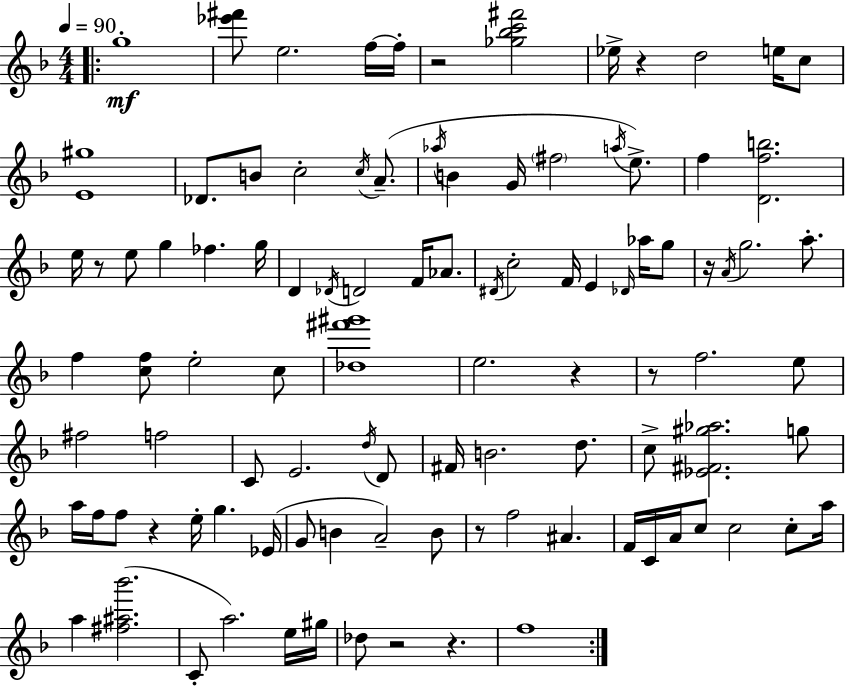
G5/w [Eb6,F#6]/e E5/h. F5/s F5/s R/h [Gb5,Bb5,C6,F#6]/h Eb5/s R/q D5/h E5/s C5/e [E4,G#5]/w Db4/e. B4/e C5/h {C5/s} A4/e. {Ab5/s} B4/q G4/s F#5/h {A5/s} E5/e. F5/q [D4,F5,B5]/h. E5/s R/e E5/e G5/q Fb5/q. G5/s D4/q {Db4/s} D4/h F4/s Ab4/e. {D#4/s} C5/h F4/s E4/q {Db4/s} Ab5/s G5/e R/s {A4/s} G5/h. A5/e. F5/q [C5,F5]/e E5/h C5/e [Db5,F#6,G#6]/w E5/h. R/q R/e F5/h. E5/e F#5/h F5/h C4/e E4/h. {D5/s} D4/e F#4/s B4/h. D5/e. C5/e [Eb4,F#4,G#5,Ab5]/h. G5/e A5/s F5/s F5/e R/q E5/s G5/q. Eb4/s G4/e B4/q A4/h B4/e R/e F5/h A#4/q. F4/s C4/s A4/s C5/e C5/h C5/e A5/s A5/q [F#5,A#5,Bb6]/h. C4/e A5/h. E5/s G#5/s Db5/e R/h R/q. F5/w